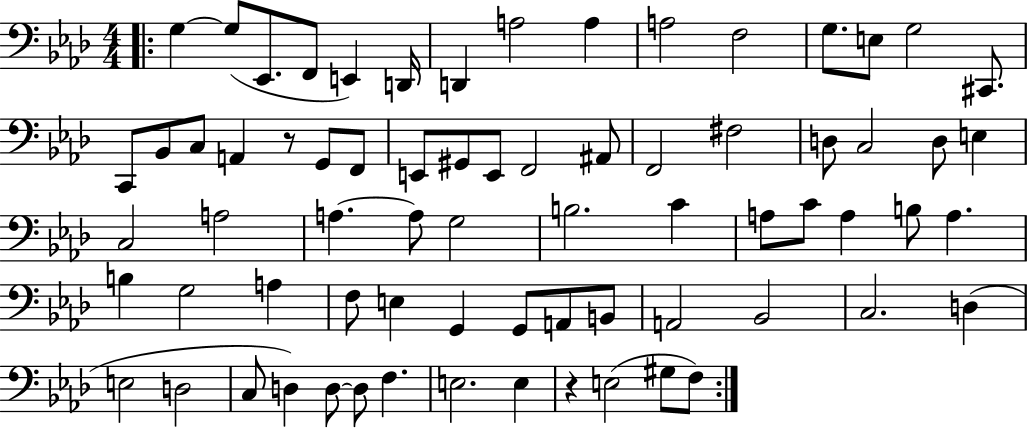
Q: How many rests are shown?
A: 2